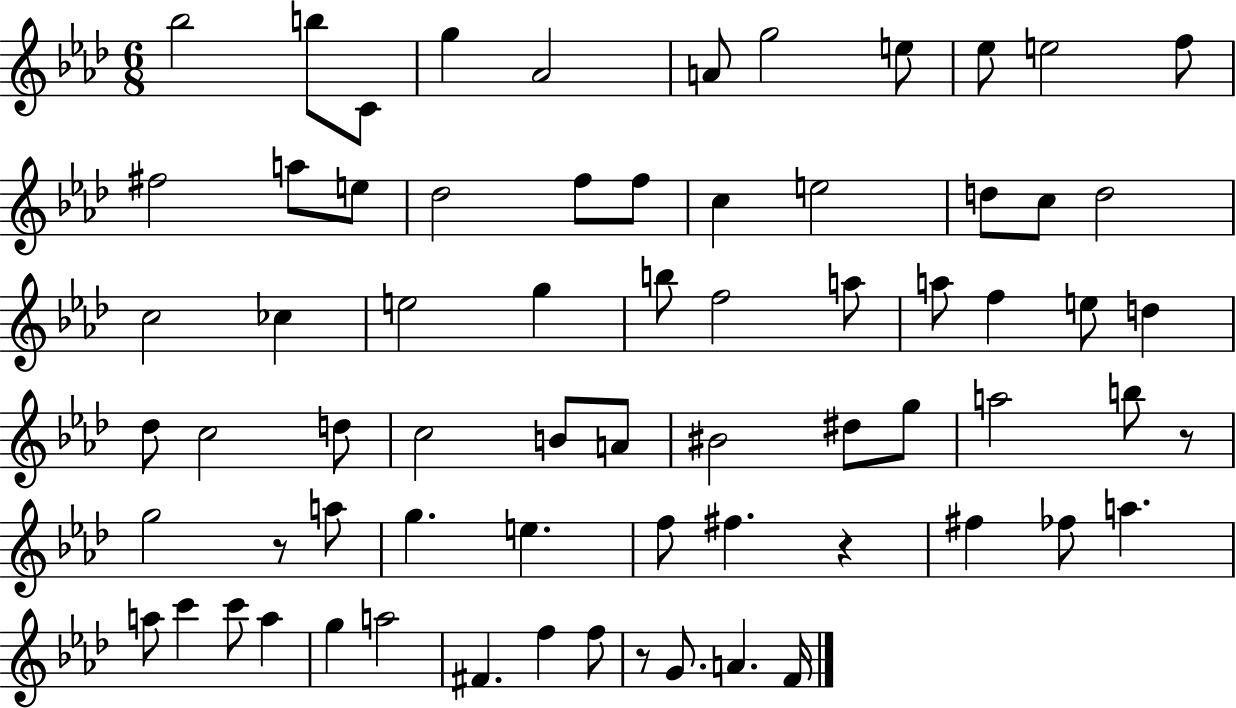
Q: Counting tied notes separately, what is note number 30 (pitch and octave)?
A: A5